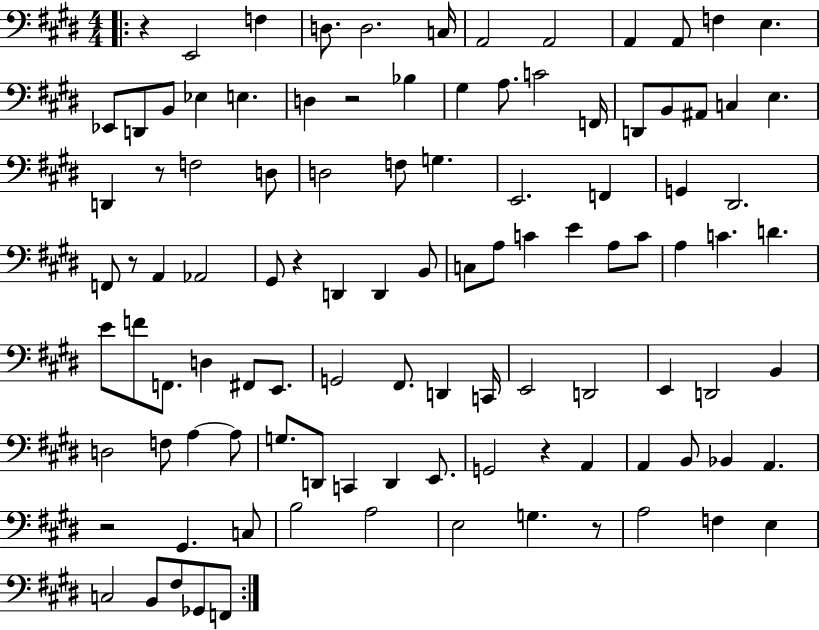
{
  \clef bass
  \numericTimeSignature
  \time 4/4
  \key e \major
  \repeat volta 2 { \bar ".|:" r4 e,2 f4 | d8. d2. c16 | a,2 a,2 | a,4 a,8 f4 e4. | \break ees,8 d,8 b,8 ees4 e4. | d4 r2 bes4 | gis4 a8. c'2 f,16 | d,8 b,8 ais,8 c4 e4. | \break d,4 r8 f2 d8 | d2 f8 g4. | e,2. f,4 | g,4 dis,2. | \break f,8 r8 a,4 aes,2 | gis,8 r4 d,4 d,4 b,8 | c8 a8 c'4 e'4 a8 c'8 | a4 c'4. d'4. | \break e'8 f'8 f,8. d4 fis,8 e,8. | g,2 fis,8. d,4 c,16 | e,2 d,2 | e,4 d,2 b,4 | \break d2 f8 a4~ a8 | g8. d,8 c,4 d,4 e,8. | g,2 r4 a,4 | a,4 b,8 bes,4 a,4. | \break r2 gis,4. c8 | b2 a2 | e2 g4. r8 | a2 f4 e4 | \break c2 b,8 fis8 ges,8 f,8 | }
}